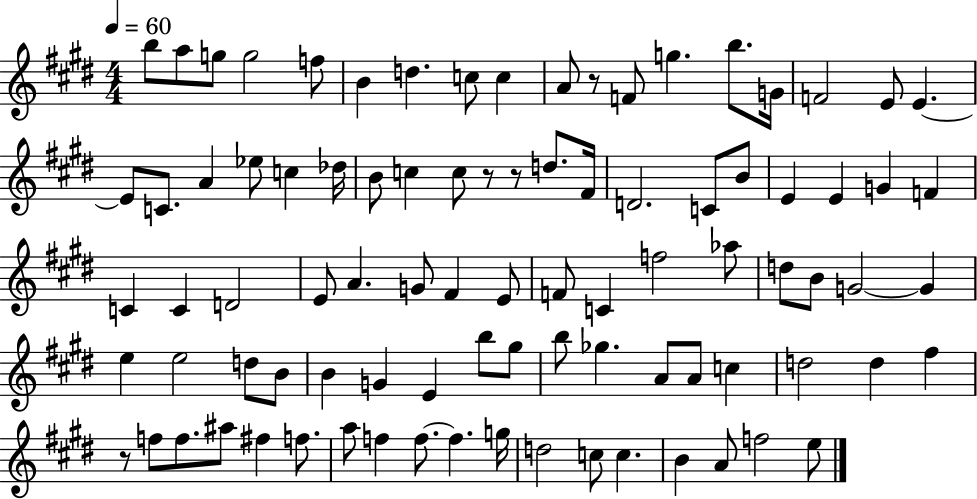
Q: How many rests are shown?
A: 4